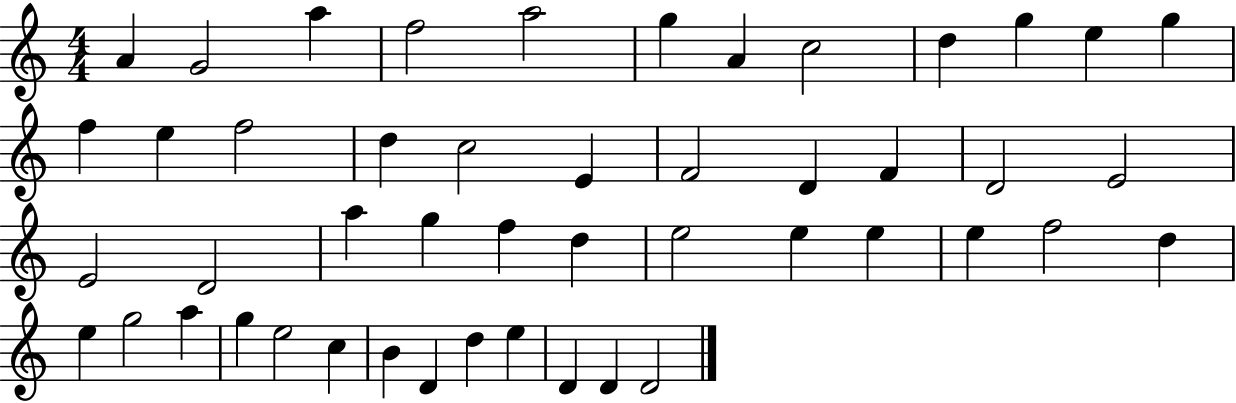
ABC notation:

X:1
T:
M:4/4
L:1/8
K:C
A2 G4 a2 | f4 a4 | g2 A2 c4 | d2 g2 e2 g2 |
f2 e2 f4 | d2 c4 E2 | F4 D2 F2 | D4 E4 |
E4 D4 | a2 g2 f2 d2 | e4 e2 e2 | e2 f4 d2 |
e2 g4 a2 | g2 e4 c2 | B2 D2 d2 e2 | D2 D2 D4 |]